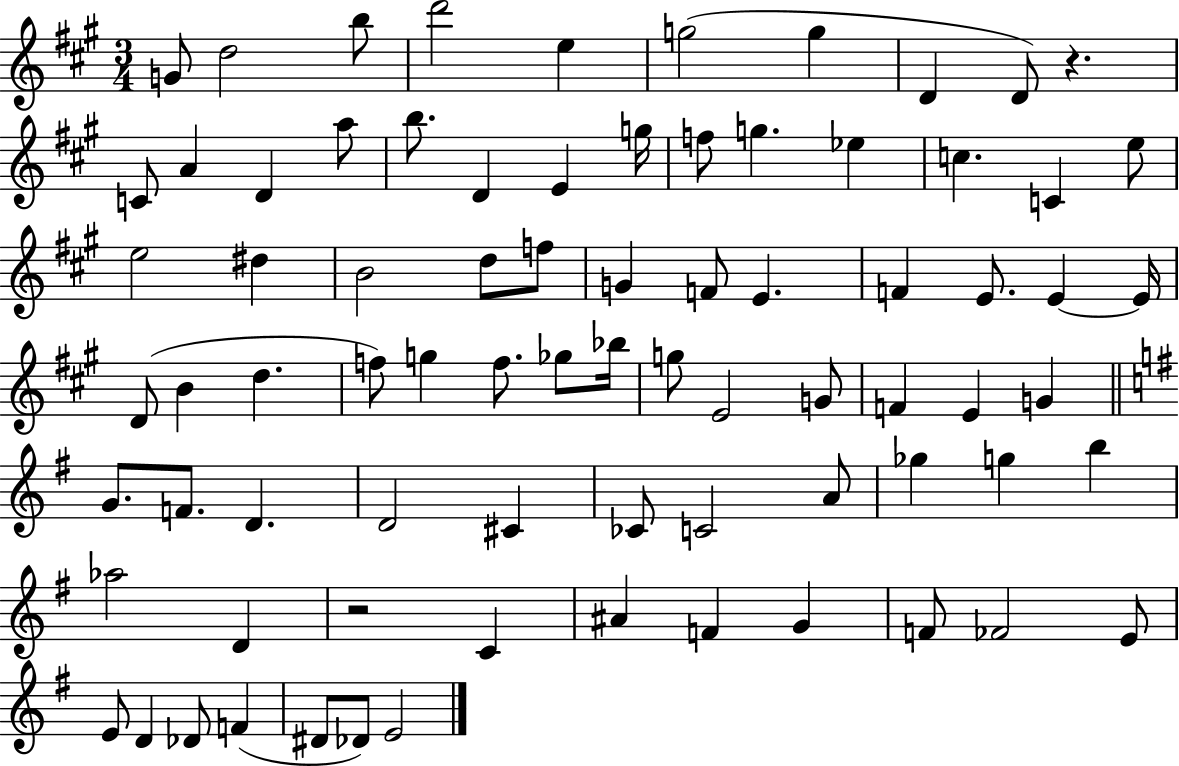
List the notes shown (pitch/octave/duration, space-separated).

G4/e D5/h B5/e D6/h E5/q G5/h G5/q D4/q D4/e R/q. C4/e A4/q D4/q A5/e B5/e. D4/q E4/q G5/s F5/e G5/q. Eb5/q C5/q. C4/q E5/e E5/h D#5/q B4/h D5/e F5/e G4/q F4/e E4/q. F4/q E4/e. E4/q E4/s D4/e B4/q D5/q. F5/e G5/q F5/e. Gb5/e Bb5/s G5/e E4/h G4/e F4/q E4/q G4/q G4/e. F4/e. D4/q. D4/h C#4/q Cb4/e C4/h A4/e Gb5/q G5/q B5/q Ab5/h D4/q R/h C4/q A#4/q F4/q G4/q F4/e Fb4/h E4/e E4/e D4/q Db4/e F4/q D#4/e Db4/e E4/h